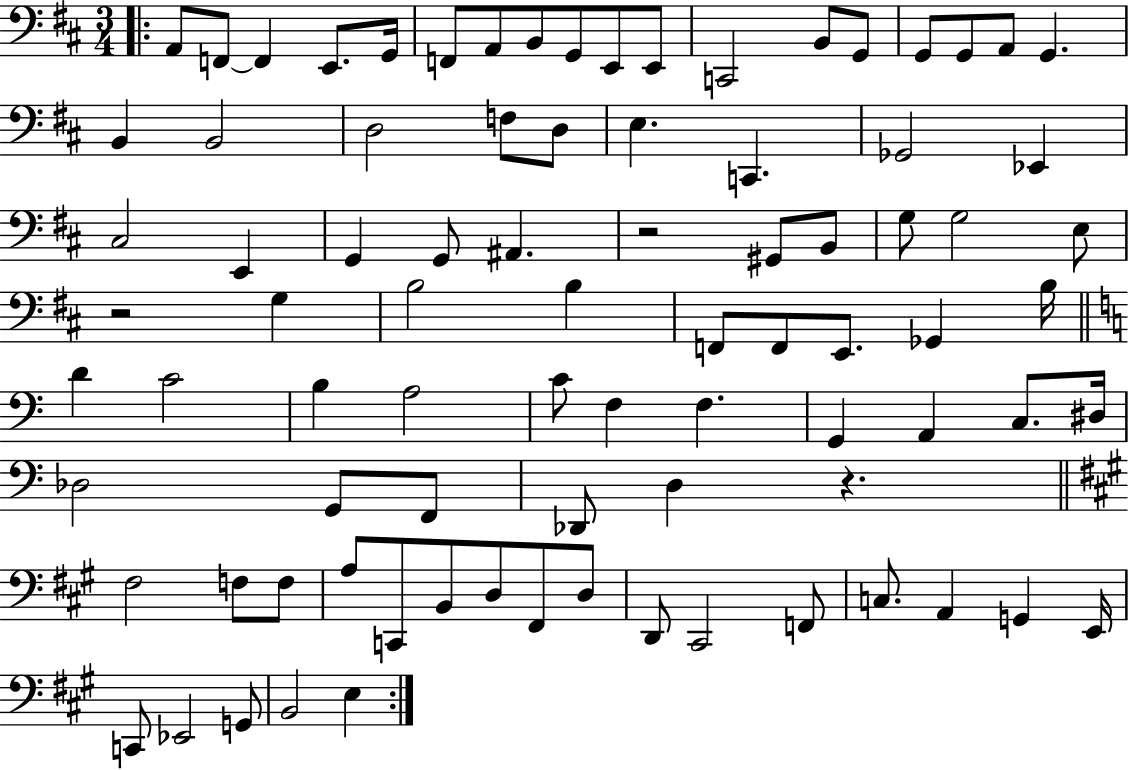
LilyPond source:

{
  \clef bass
  \numericTimeSignature
  \time 3/4
  \key d \major
  \repeat volta 2 { \bar ".|:" a,8 f,8~ f,4 e,8. g,16 | f,8 a,8 b,8 g,8 e,8 e,8 | c,2 b,8 g,8 | g,8 g,8 a,8 g,4. | \break b,4 b,2 | d2 f8 d8 | e4. c,4. | ges,2 ees,4 | \break cis2 e,4 | g,4 g,8 ais,4. | r2 gis,8 b,8 | g8 g2 e8 | \break r2 g4 | b2 b4 | f,8 f,8 e,8. ges,4 b16 | \bar "||" \break \key a \minor d'4 c'2 | b4 a2 | c'8 f4 f4. | g,4 a,4 c8. dis16 | \break des2 g,8 f,8 | des,8 d4 r4. | \bar "||" \break \key a \major fis2 f8 f8 | a8 c,8 b,8 d8 fis,8 d8 | d,8 cis,2 f,8 | c8. a,4 g,4 e,16 | \break c,8 ees,2 g,8 | b,2 e4 | }
}